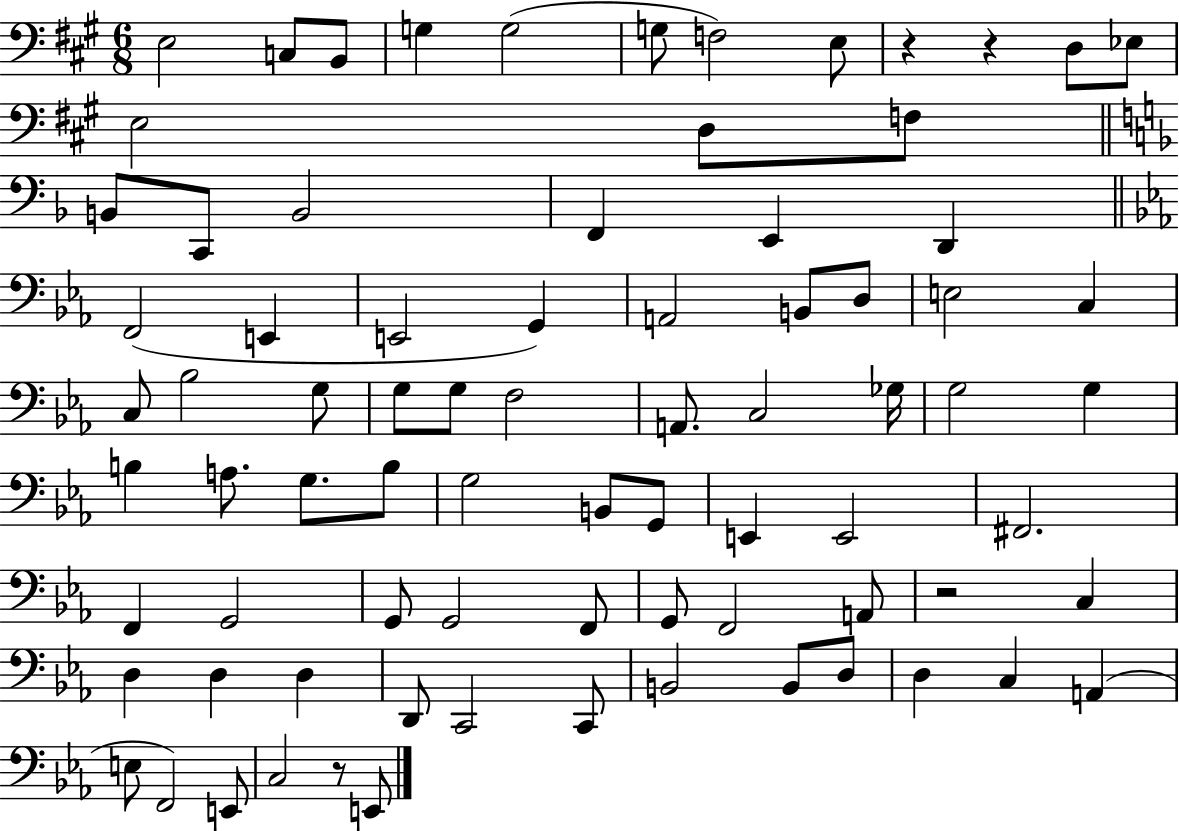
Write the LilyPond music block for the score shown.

{
  \clef bass
  \numericTimeSignature
  \time 6/8
  \key a \major
  e2 c8 b,8 | g4 g2( | g8 f2) e8 | r4 r4 d8 ees8 | \break e2 d8 f8 | \bar "||" \break \key f \major b,8 c,8 b,2 | f,4 e,4 d,4 | \bar "||" \break \key ees \major f,2( e,4 | e,2 g,4) | a,2 b,8 d8 | e2 c4 | \break c8 bes2 g8 | g8 g8 f2 | a,8. c2 ges16 | g2 g4 | \break b4 a8. g8. b8 | g2 b,8 g,8 | e,4 e,2 | fis,2. | \break f,4 g,2 | g,8 g,2 f,8 | g,8 f,2 a,8 | r2 c4 | \break d4 d4 d4 | d,8 c,2 c,8 | b,2 b,8 d8 | d4 c4 a,4( | \break e8 f,2) e,8 | c2 r8 e,8 | \bar "|."
}